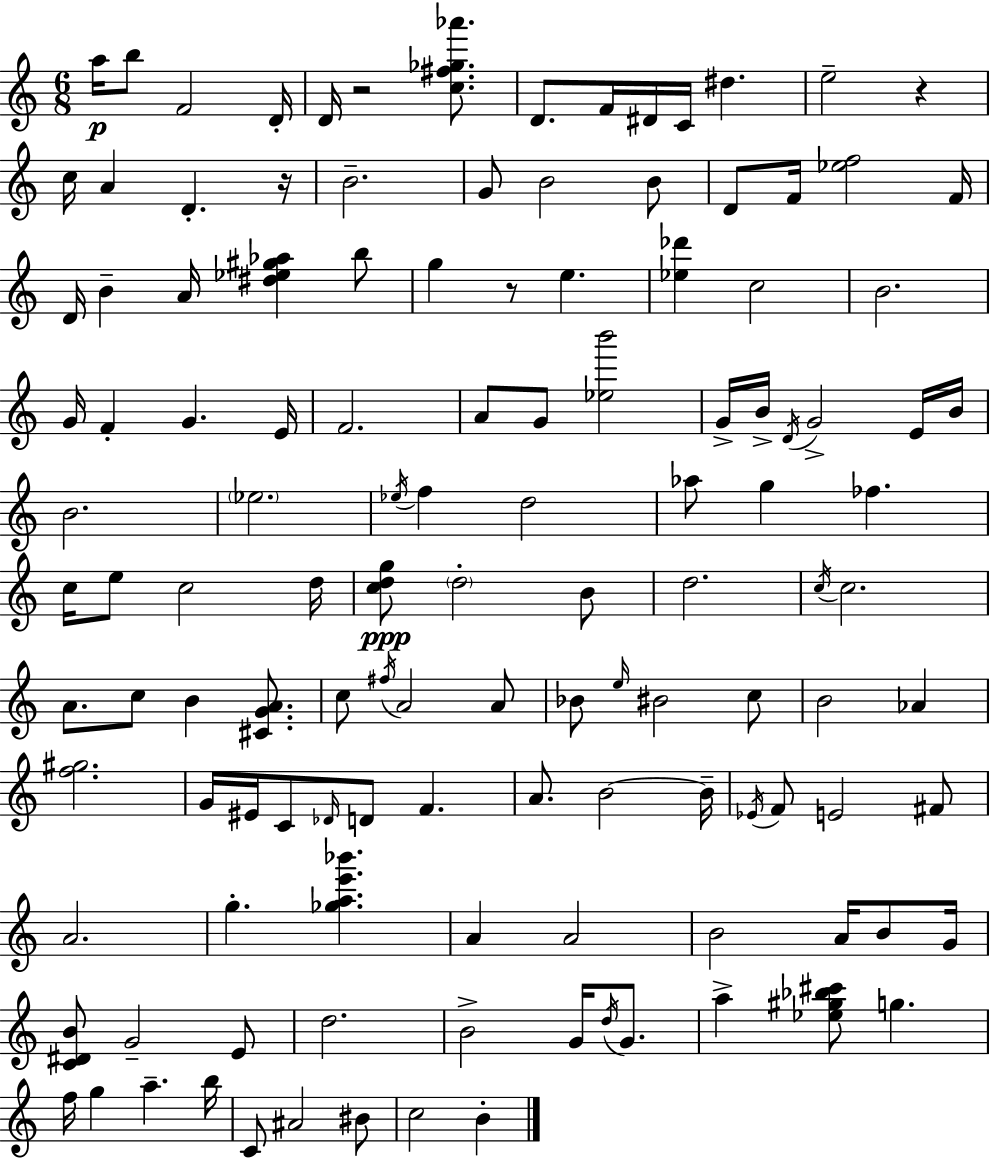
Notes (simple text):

A5/s B5/e F4/h D4/s D4/s R/h [C5,F#5,Gb5,Ab6]/e. D4/e. F4/s D#4/s C4/s D#5/q. E5/h R/q C5/s A4/q D4/q. R/s B4/h. G4/e B4/h B4/e D4/e F4/s [Eb5,F5]/h F4/s D4/s B4/q A4/s [D#5,Eb5,G#5,Ab5]/q B5/e G5/q R/e E5/q. [Eb5,Db6]/q C5/h B4/h. G4/s F4/q G4/q. E4/s F4/h. A4/e G4/e [Eb5,B6]/h G4/s B4/s {D4/s} G4/h E4/s B4/s B4/h. Eb5/h. {Eb5/s} F5/q D5/h Ab5/e G5/q Fb5/q. C5/s E5/e C5/h D5/s [C5,D5,G5]/e D5/h B4/e D5/h. {C5/s} C5/h. A4/e. C5/e B4/q [C#4,G4,A4]/e. C5/e {F#5/s} A4/h A4/e Bb4/e {E5/s} B#4/h C5/e B4/h Ab4/q [F5,G#5]/h. G4/s E#4/s C4/e {Db4/s} D4/e F4/q. A4/e. B4/h B4/s {Eb4/s} F4/e E4/h F#4/e A4/h. G5/q. [Gb5,A5,E6,Bb6]/q. A4/q A4/h B4/h A4/s B4/e G4/s [C4,D#4,B4]/e G4/h E4/e D5/h. B4/h G4/s {D5/s} G4/e. A5/q [Eb5,G#5,Bb5,C#6]/e G5/q. F5/s G5/q A5/q. B5/s C4/e A#4/h B#4/e C5/h B4/q